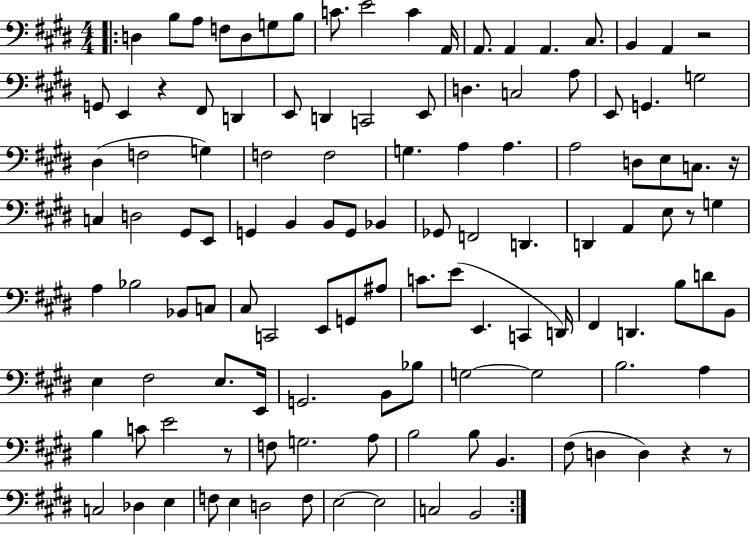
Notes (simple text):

D3/q B3/e A3/e F3/e D3/e G3/e B3/e C4/e. E4/h C4/q A2/s A2/e. A2/q A2/q. C#3/e. B2/q A2/q R/h G2/e E2/q R/q F#2/e D2/q E2/e D2/q C2/h E2/e D3/q. C3/h A3/e E2/e G2/q. G3/h D#3/q F3/h G3/q F3/h F3/h G3/q. A3/q A3/q. A3/h D3/e E3/e C3/e. R/s C3/q D3/h G#2/e E2/e G2/q B2/q B2/e G2/e Bb2/q Gb2/e F2/h D2/q. D2/q A2/q E3/e R/e G3/q A3/q Bb3/h Bb2/e C3/e C#3/e C2/h E2/e G2/e A#3/e C4/e. E4/e E2/q. C2/q D2/s F#2/q D2/q. B3/e D4/e B2/e E3/q F#3/h E3/e. E2/s G2/h. B2/e Bb3/e G3/h G3/h B3/h. A3/q B3/q C4/e E4/h R/e F3/e G3/h. A3/e B3/h B3/e B2/q. F#3/e D3/q D3/q R/q R/e C3/h Db3/q E3/q F3/e E3/q D3/h F3/e E3/h E3/h C3/h B2/h